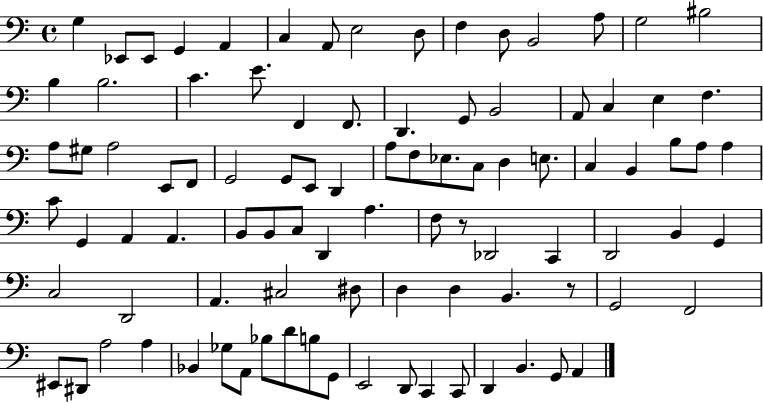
{
  \clef bass
  \time 4/4
  \defaultTimeSignature
  \key c \major
  g4 ees,8 ees,8 g,4 a,4 | c4 a,8 e2 d8 | f4 d8 b,2 a8 | g2 bis2 | \break b4 b2. | c'4. e'8. f,4 f,8. | d,4. g,8 b,2 | a,8 c4 e4 f4. | \break a8 gis8 a2 e,8 f,8 | g,2 g,8 e,8 d,4 | a8 f8 ees8. c8 d4 e8. | c4 b,4 b8 a8 a4 | \break c'8 g,4 a,4 a,4. | b,8 b,8 c8 d,4 a4. | f8 r8 des,2 c,4 | d,2 b,4 g,4 | \break c2 d,2 | a,4. cis2 dis8 | d4 d4 b,4. r8 | g,2 f,2 | \break eis,8 dis,8 a2 a4 | bes,4 ges8 a,8 bes8 d'8 b8 g,8 | e,2 d,8 c,4 c,8 | d,4 b,4. g,8 a,4 | \break \bar "|."
}